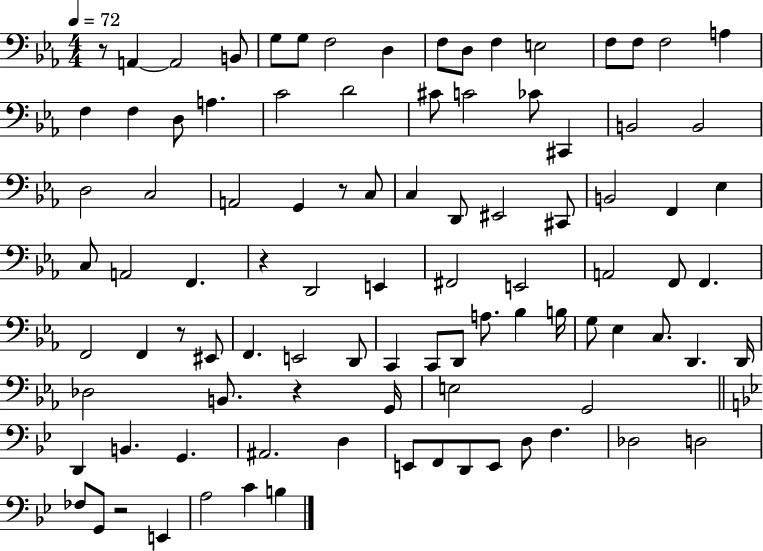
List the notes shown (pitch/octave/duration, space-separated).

R/e A2/q A2/h B2/e G3/e G3/e F3/h D3/q F3/e D3/e F3/q E3/h F3/e F3/e F3/h A3/q F3/q F3/q D3/e A3/q. C4/h D4/h C#4/e C4/h Cb4/e C#2/q B2/h B2/h D3/h C3/h A2/h G2/q R/e C3/e C3/q D2/e E#2/h C#2/e B2/h F2/q Eb3/q C3/e A2/h F2/q. R/q D2/h E2/q F#2/h E2/h A2/h F2/e F2/q. F2/h F2/q R/e E#2/e F2/q. E2/h D2/e C2/q C2/e D2/e A3/e. Bb3/q B3/s G3/e Eb3/q C3/e. D2/q. D2/s Db3/h B2/e. R/q G2/s E3/h G2/h D2/q B2/q. G2/q. A#2/h. D3/q E2/e F2/e D2/e E2/e D3/e F3/q. Db3/h D3/h Fb3/e G2/e R/h E2/q A3/h C4/q B3/q